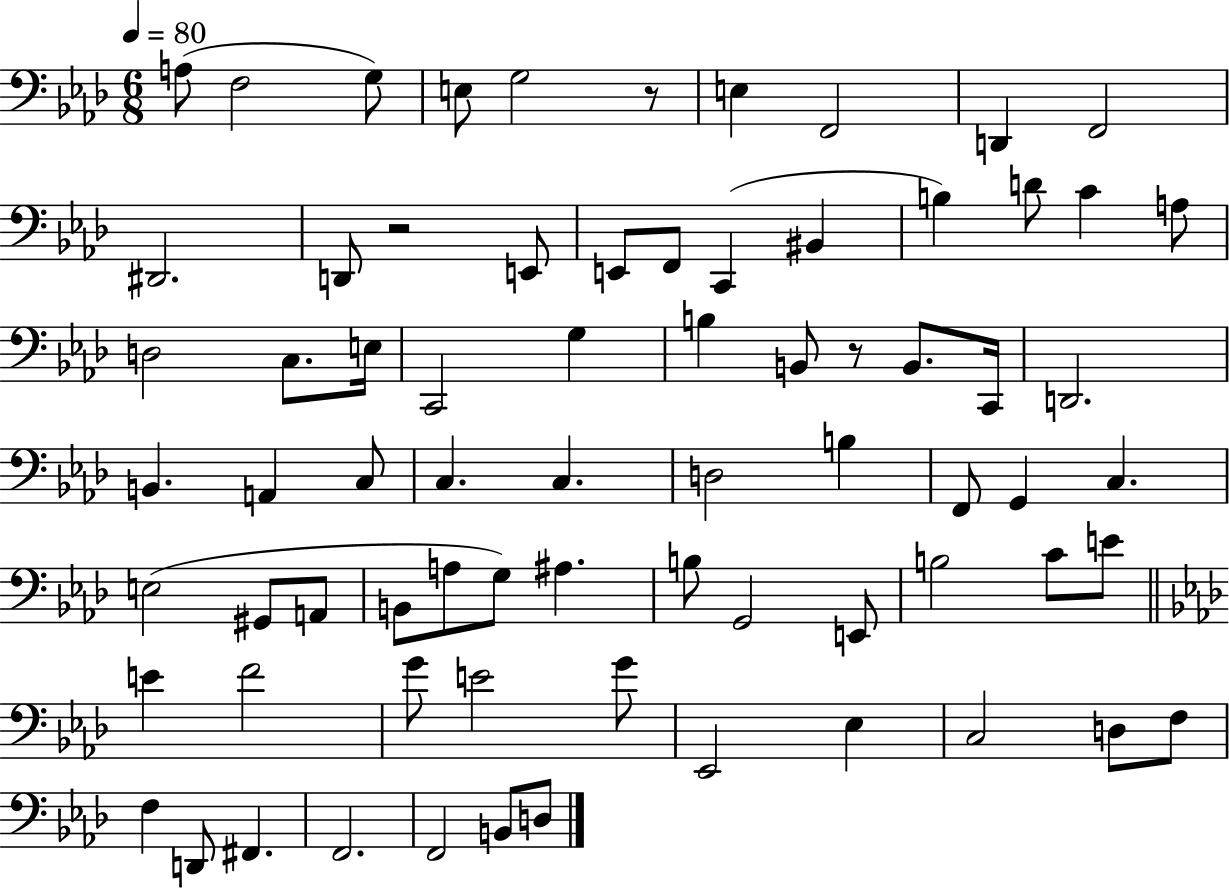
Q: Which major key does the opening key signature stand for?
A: Ab major